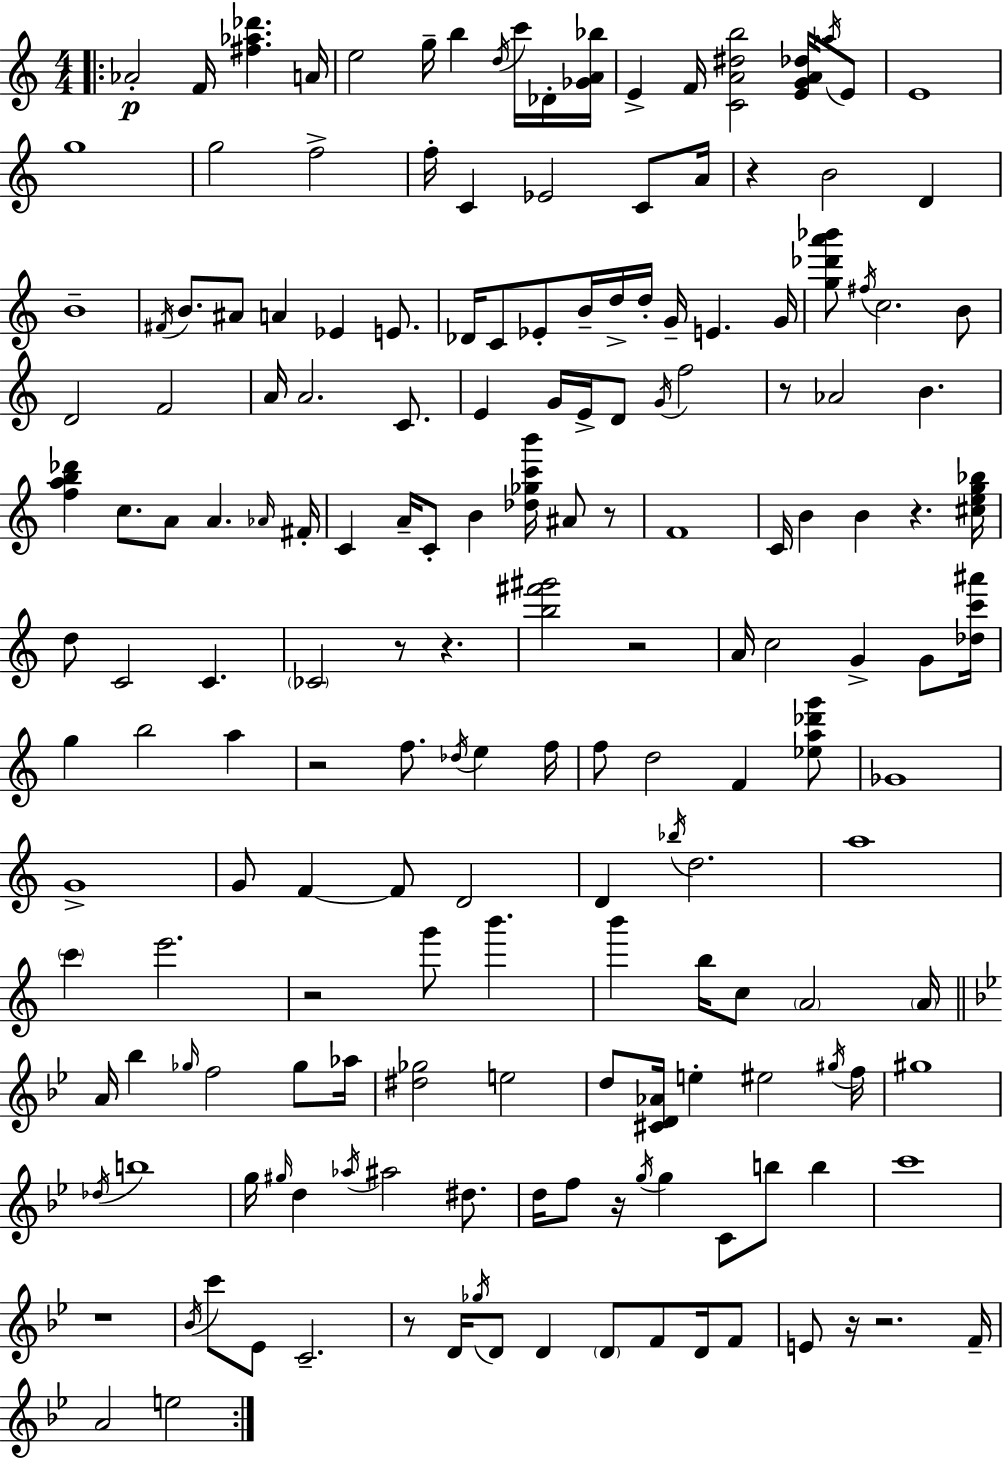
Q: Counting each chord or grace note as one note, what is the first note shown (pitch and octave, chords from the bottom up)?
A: Ab4